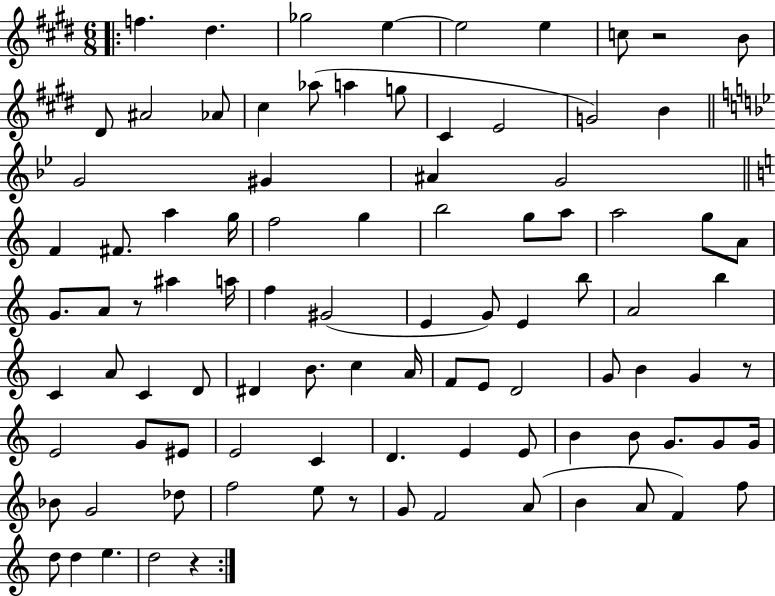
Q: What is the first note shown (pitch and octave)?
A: F5